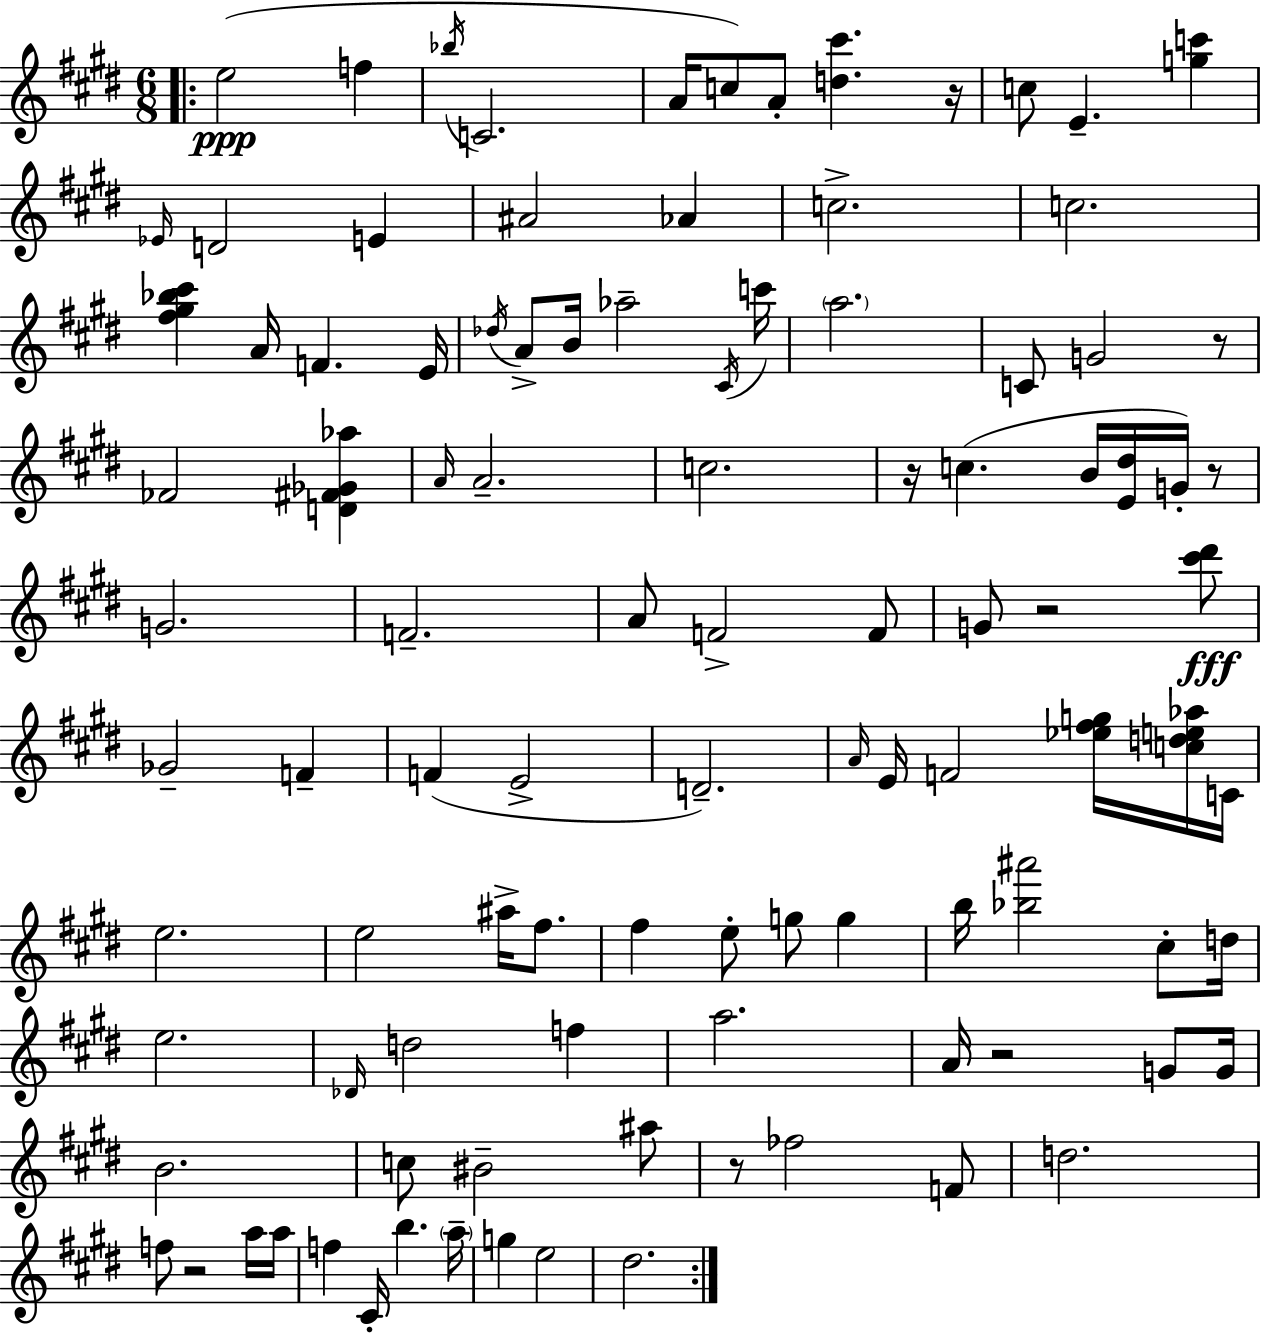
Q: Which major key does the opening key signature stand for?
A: E major